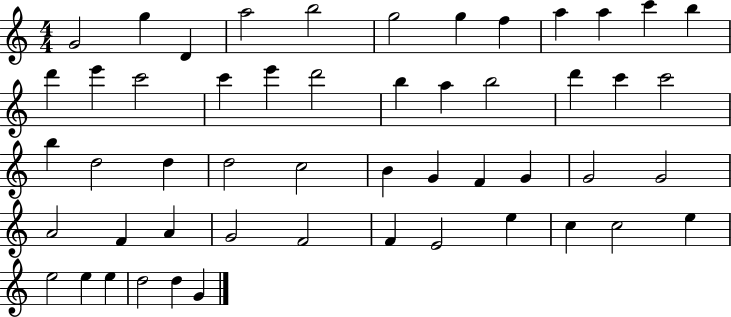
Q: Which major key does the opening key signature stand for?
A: C major